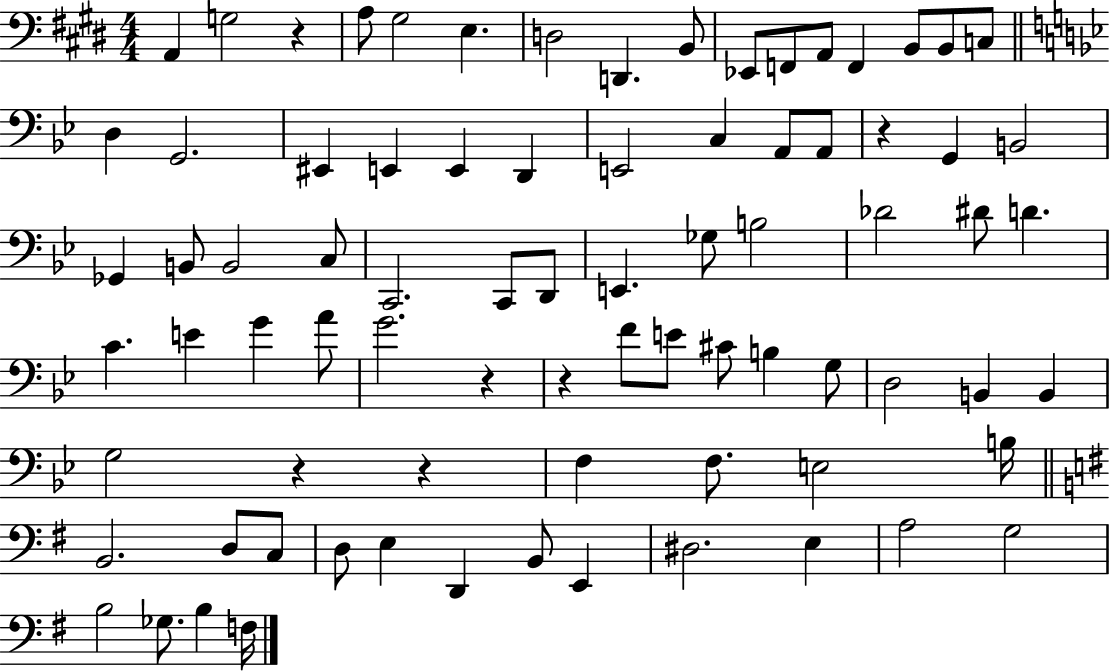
{
  \clef bass
  \numericTimeSignature
  \time 4/4
  \key e \major
  a,4 g2 r4 | a8 gis2 e4. | d2 d,4. b,8 | ees,8 f,8 a,8 f,4 b,8 b,8 c8 | \break \bar "||" \break \key bes \major d4 g,2. | eis,4 e,4 e,4 d,4 | e,2 c4 a,8 a,8 | r4 g,4 b,2 | \break ges,4 b,8 b,2 c8 | c,2. c,8 d,8 | e,4. ges8 b2 | des'2 dis'8 d'4. | \break c'4. e'4 g'4 a'8 | g'2. r4 | r4 f'8 e'8 cis'8 b4 g8 | d2 b,4 b,4 | \break g2 r4 r4 | f4 f8. e2 b16 | \bar "||" \break \key g \major b,2. d8 c8 | d8 e4 d,4 b,8 e,4 | dis2. e4 | a2 g2 | \break b2 ges8. b4 f16 | \bar "|."
}